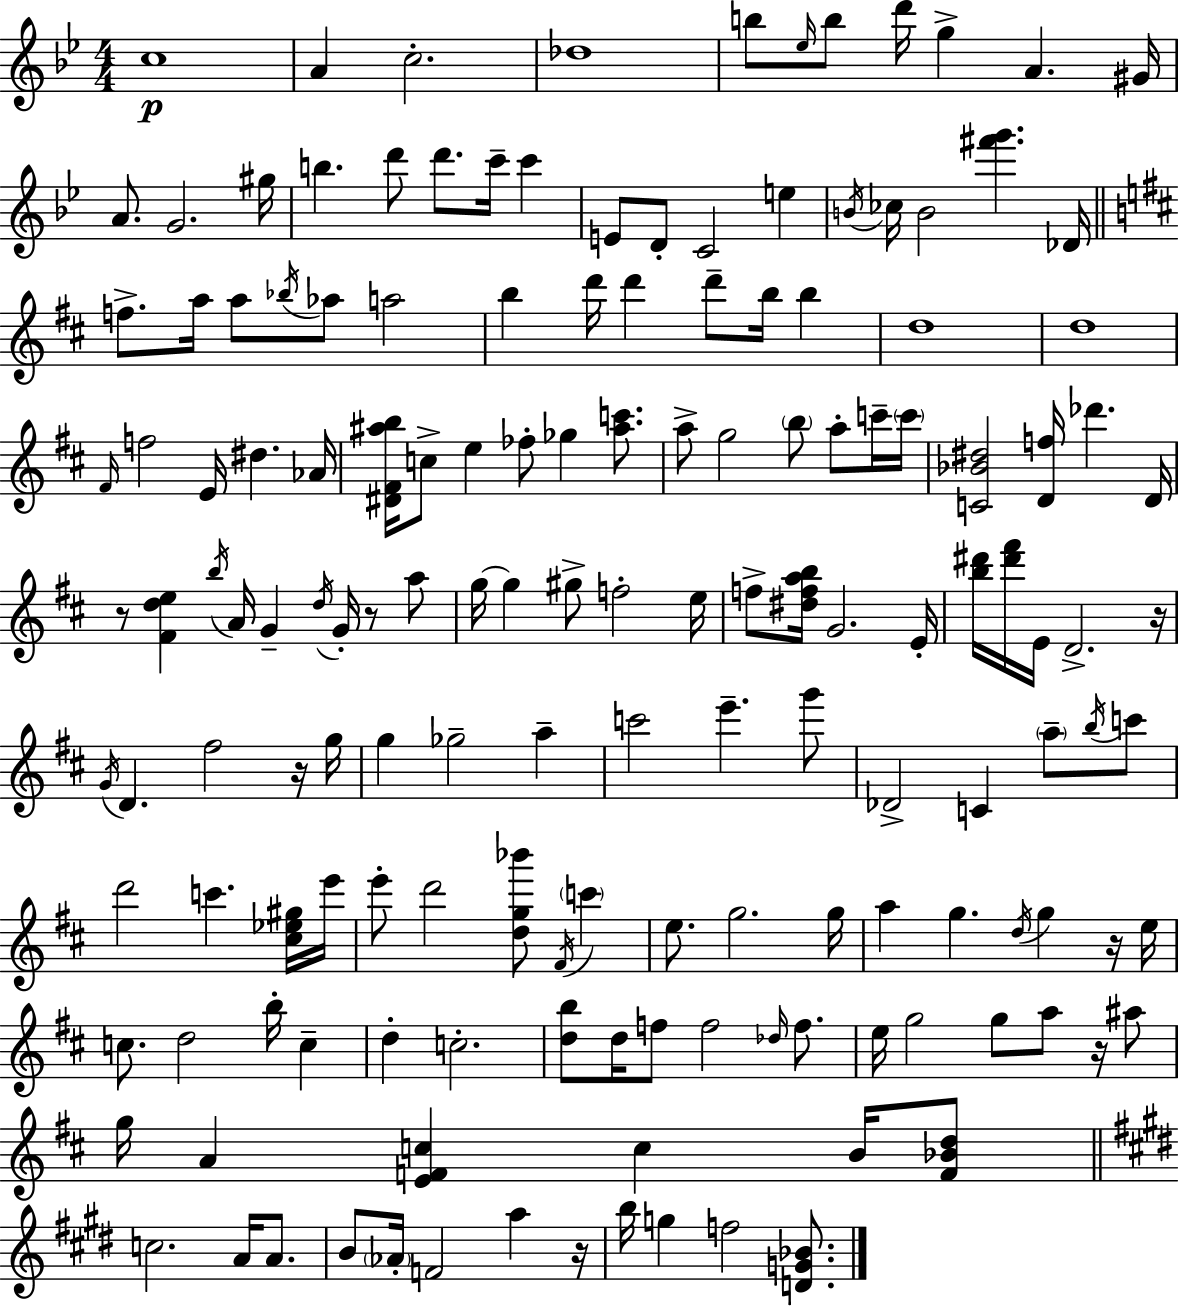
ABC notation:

X:1
T:
M:4/4
L:1/8
K:Bb
!p!c8 | A2 .c6 | _d8 | =b {e/2} =b d'/2 !accent!g2 A3 ^G/2 |
A3/2 G6 ^g/2 | =b3 d' d'3/2 !tenuto!c'/2 c'2 | =E .D C4 =e2 | {/=B/2} _c/2 =B4 [^f'g']3 _D/2 ||
K:D
!accent!=f3/2 a/2 a {/_b/2} _a =a4 | b2 d'/2 d'2 !tenuto!d' b/2 b2 | d8 | d8 |
{F/2} =f4 E/2 ^d3 _A/2 | [^DF^ab]/2 !accent!=c e2 ._f _g2 [^a=c']3/2 | !accent!a g4 b .a !tenuto!=c'/2 =c'/2 | [=C_B^d]4 [=D=f]/2 _d'3 =D/2 |
z [Fde]2 {/b/2} A/2 !tenuto!G2 {/d/2} .G/2 z a | g/2- g2 !accent!^g .=f4 e/2 | !accent!=f [^d=fab]/2 G6 .E/2 | [b^d']/2 [^d'f']/2 E/2 !accent!=D6 z/2 |
{/G/2} D3 f4 z/2 g/2 | g2 !tenuto!_g4 !tenuto!a2 | =c'4 !tenuto!e'3 g' | !accent!_D4 =C2 !tenuto!a {/b/2} =c' |
d'4 =c'3 [^c_e^g]/2 =e'/2 | .e' d'4 [dg_b'] {/F/2} =c'2 | e3/2 g6 g/2 | a2 g3 {/d/2} g2 z/2 e/2 |
=c3/2 d4 .b/2 !tenuto!=c2 | .d2 .=c6 | [db] d/2 =f =f4 {_d/2} =f3/2 | e/2 g4 g a z/2 ^a |
g/2 A2 [E=F=c]2 =c2 B/2 [=F_Bd] ||
K:E
=c6 A/2 A3/2 | B ._A/2 =F4 =a2 z/2 | b/2 =g2 =f4 [=D=G_B]3/2 |]